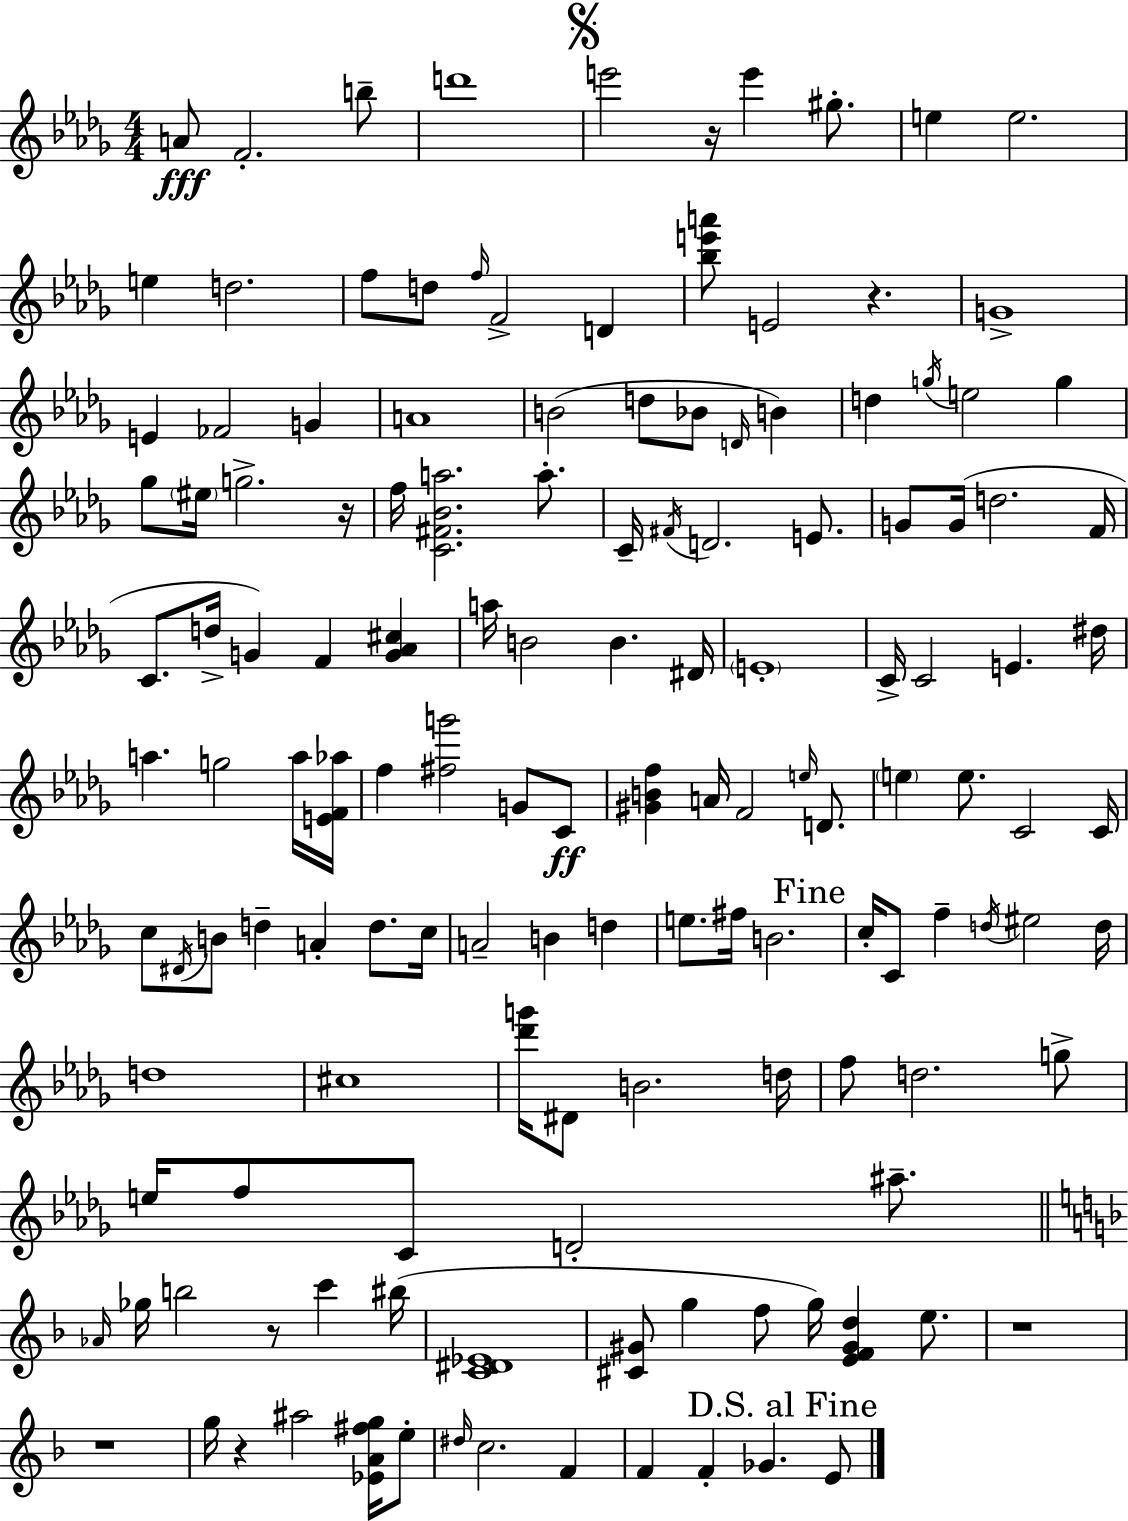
A4/e F4/h. B5/e D6/w E6/h R/s E6/q G#5/e. E5/q E5/h. E5/q D5/h. F5/e D5/e {F5/s} F4/h D4/q [Bb5,E6,A6]/e E4/h R/q. G4/w E4/q Fb4/h G4/q A4/w B4/h D5/e Bb4/e {D4/s} B4/q D5/q {G5/s} E5/h G5/q Gb5/e E#5/s G5/h. R/s F5/s [C4,F#4,Bb4,A5]/h. A5/e. C4/s {F#4/s} D4/h. E4/e. G4/e G4/s D5/h. F4/s C4/e. D5/s G4/q F4/q [G4,Ab4,C#5]/q A5/s B4/h B4/q. D#4/s E4/w C4/s C4/h E4/q. D#5/s A5/q. G5/h A5/s [E4,F4,Ab5]/s F5/q [F#5,G6]/h G4/e C4/e [G#4,B4,F5]/q A4/s F4/h {E5/s} D4/e. E5/q E5/e. C4/h C4/s C5/e {D#4/s} B4/e D5/q A4/q D5/e. C5/s A4/h B4/q D5/q E5/e. F#5/s B4/h. C5/s C4/e F5/q {D5/s} E#5/h D5/s D5/w C#5/w [Db6,G6]/s D#4/e B4/h. D5/s F5/e D5/h. G5/e E5/s F5/e C4/e D4/h A#5/e. {Ab4/s} Gb5/s B5/h R/e C6/q B#5/s [C4,D#4,Eb4]/w [C#4,G#4]/e G5/q F5/e G5/s [E4,F4,G#4,D5]/q E5/e. R/w R/w G5/s R/q A#5/h [Eb4,A4,F#5,G5]/s E5/e {D#5/s} C5/h. F4/q F4/q F4/q Gb4/q. E4/e